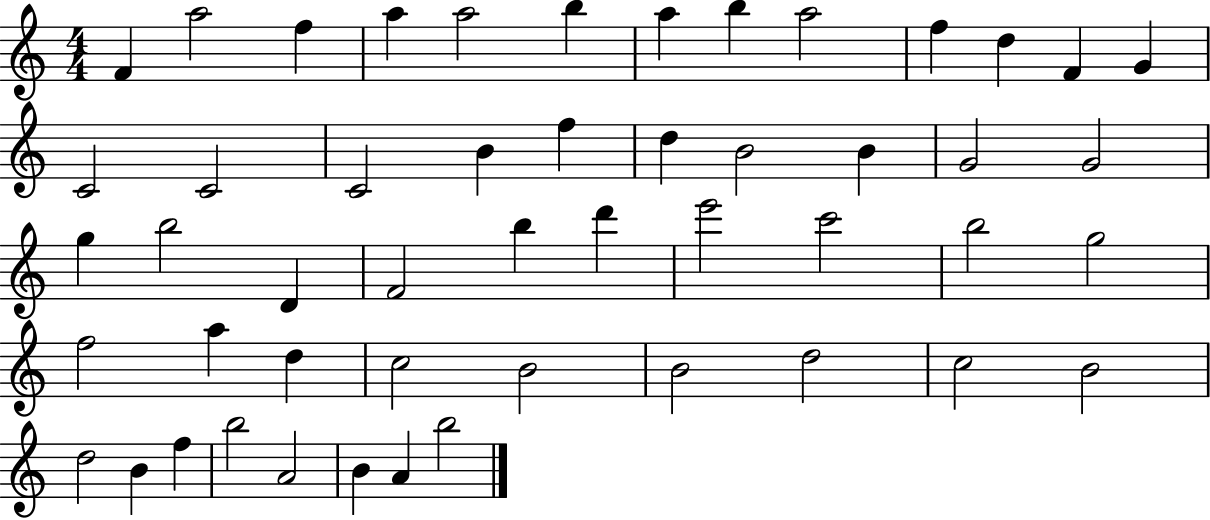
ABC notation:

X:1
T:
M:4/4
L:1/8
K:C
F2 a4 f2 | a2 a4 b2 | a2 b2 a4 | f2 d2 F2 G2 |
C4 C4 | C4 B2 f2 | d2 B4 B2 | G4 G4 |
g2 b4 D2 | F4 b2 d'2 | e'4 c'4 | b4 g4 |
f4 a2 d2 | c4 B4 | B4 d4 | c4 B4 |
d4 B2 f2 | b4 A4 | B2 A2 b4 |]